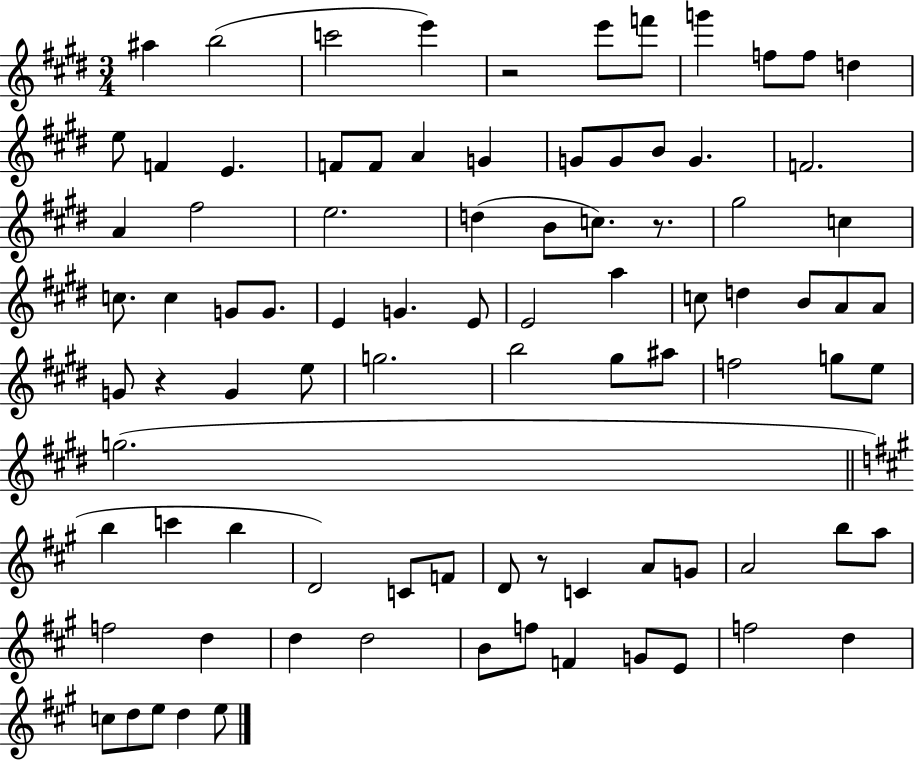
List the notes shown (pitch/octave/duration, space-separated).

A#5/q B5/h C6/h E6/q R/h E6/e F6/e G6/q F5/e F5/e D5/q E5/e F4/q E4/q. F4/e F4/e A4/q G4/q G4/e G4/e B4/e G4/q. F4/h. A4/q F#5/h E5/h. D5/q B4/e C5/e. R/e. G#5/h C5/q C5/e. C5/q G4/e G4/e. E4/q G4/q. E4/e E4/h A5/q C5/e D5/q B4/e A4/e A4/e G4/e R/q G4/q E5/e G5/h. B5/h G#5/e A#5/e F5/h G5/e E5/e G5/h. B5/q C6/q B5/q D4/h C4/e F4/e D4/e R/e C4/q A4/e G4/e A4/h B5/e A5/e F5/h D5/q D5/q D5/h B4/e F5/e F4/q G4/e E4/e F5/h D5/q C5/e D5/e E5/e D5/q E5/e